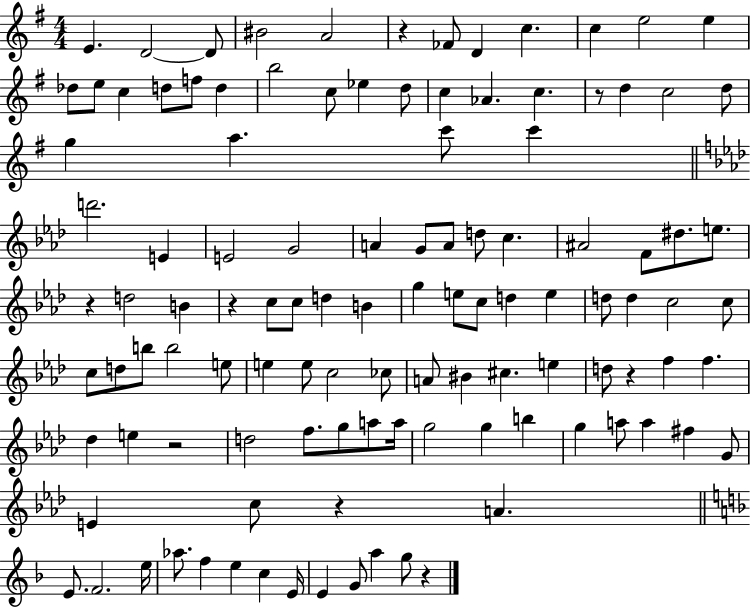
{
  \clef treble
  \numericTimeSignature
  \time 4/4
  \key g \major
  e'4. d'2~ d'8 | bis'2 a'2 | r4 fes'8 d'4 c''4. | c''4 e''2 e''4 | \break des''8 e''8 c''4 d''8 f''8 d''4 | b''2 c''8 ees''4 d''8 | c''4 aes'4. c''4. | r8 d''4 c''2 d''8 | \break g''4 a''4. c'''8 c'''4 | \bar "||" \break \key aes \major d'''2. e'4 | e'2 g'2 | a'4 g'8 a'8 d''8 c''4. | ais'2 f'8 dis''8. e''8. | \break r4 d''2 b'4 | r4 c''8 c''8 d''4 b'4 | g''4 e''8 c''8 d''4 e''4 | d''8 d''4 c''2 c''8 | \break c''8 d''8 b''8 b''2 e''8 | e''4 e''8 c''2 ces''8 | a'8 bis'4 cis''4. e''4 | d''8 r4 f''4 f''4. | \break des''4 e''4 r2 | d''2 f''8. g''8 a''8 a''16 | g''2 g''4 b''4 | g''4 a''8 a''4 fis''4 g'8 | \break e'4 c''8 r4 a'4. | \bar "||" \break \key d \minor e'8. f'2. e''16 | aes''8. f''4 e''4 c''4 e'16 | e'4 g'8 a''4 g''8 r4 | \bar "|."
}